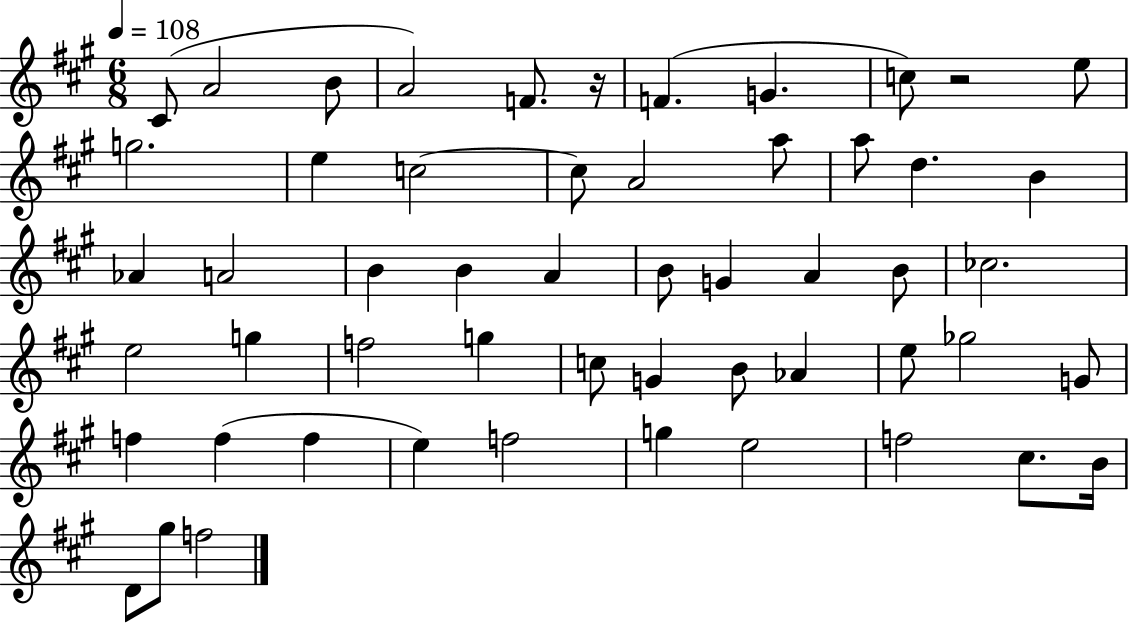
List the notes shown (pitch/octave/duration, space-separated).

C#4/e A4/h B4/e A4/h F4/e. R/s F4/q. G4/q. C5/e R/h E5/e G5/h. E5/q C5/h C5/e A4/h A5/e A5/e D5/q. B4/q Ab4/q A4/h B4/q B4/q A4/q B4/e G4/q A4/q B4/e Cb5/h. E5/h G5/q F5/h G5/q C5/e G4/q B4/e Ab4/q E5/e Gb5/h G4/e F5/q F5/q F5/q E5/q F5/h G5/q E5/h F5/h C#5/e. B4/s D4/e G#5/e F5/h